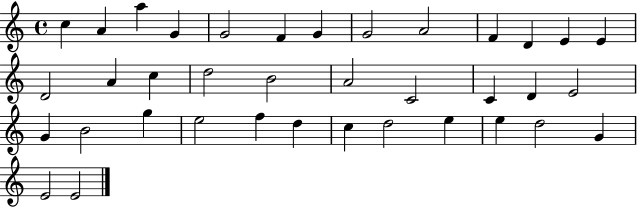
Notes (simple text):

C5/q A4/q A5/q G4/q G4/h F4/q G4/q G4/h A4/h F4/q D4/q E4/q E4/q D4/h A4/q C5/q D5/h B4/h A4/h C4/h C4/q D4/q E4/h G4/q B4/h G5/q E5/h F5/q D5/q C5/q D5/h E5/q E5/q D5/h G4/q E4/h E4/h